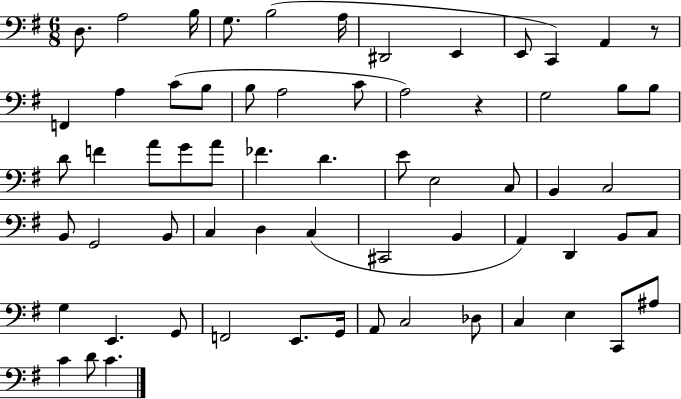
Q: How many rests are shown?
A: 2